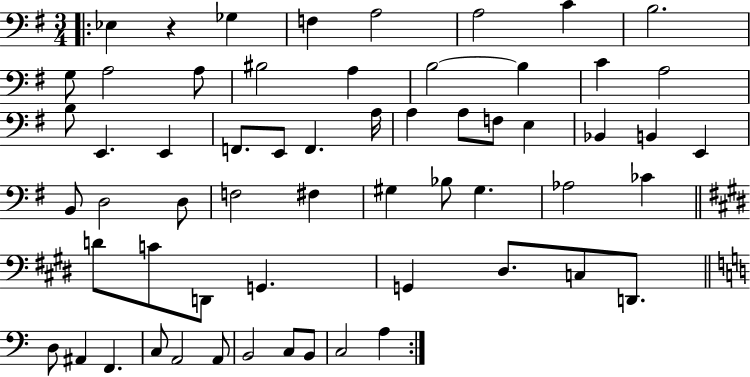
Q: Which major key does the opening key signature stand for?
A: G major